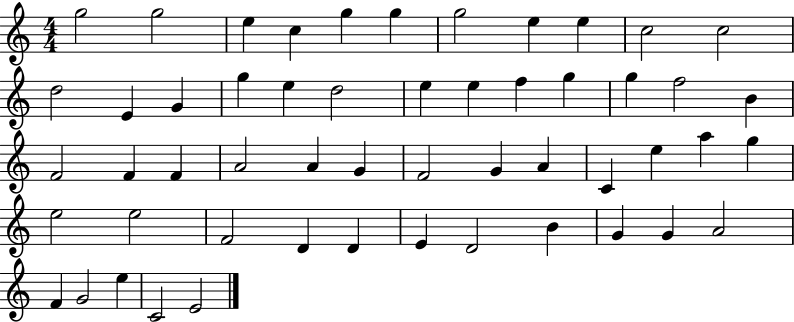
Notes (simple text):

G5/h G5/h E5/q C5/q G5/q G5/q G5/h E5/q E5/q C5/h C5/h D5/h E4/q G4/q G5/q E5/q D5/h E5/q E5/q F5/q G5/q G5/q F5/h B4/q F4/h F4/q F4/q A4/h A4/q G4/q F4/h G4/q A4/q C4/q E5/q A5/q G5/q E5/h E5/h F4/h D4/q D4/q E4/q D4/h B4/q G4/q G4/q A4/h F4/q G4/h E5/q C4/h E4/h